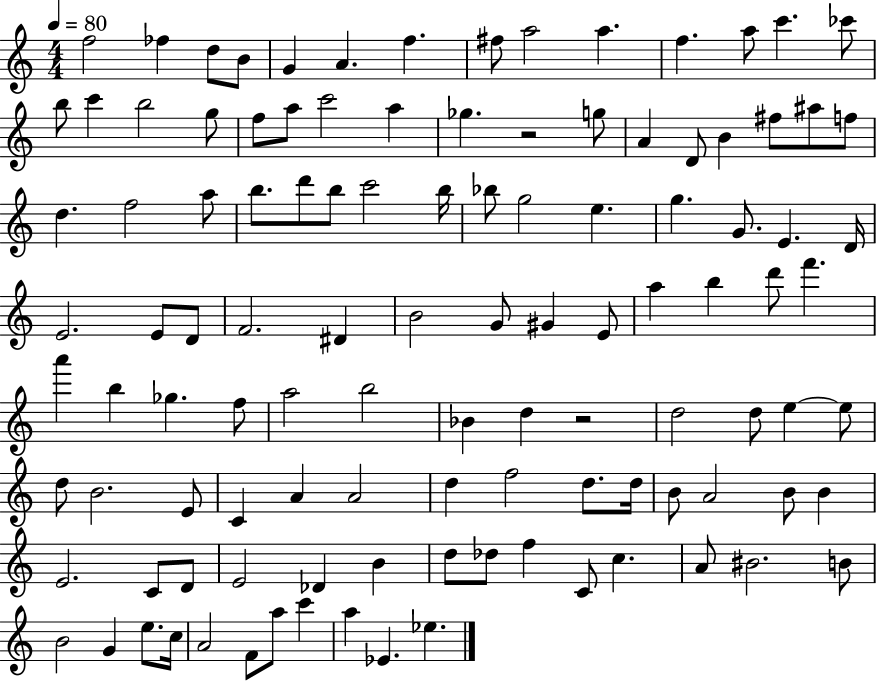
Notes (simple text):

F5/h Fb5/q D5/e B4/e G4/q A4/q. F5/q. F#5/e A5/h A5/q. F5/q. A5/e C6/q. Cb6/e B5/e C6/q B5/h G5/e F5/e A5/e C6/h A5/q Gb5/q. R/h G5/e A4/q D4/e B4/q F#5/e A#5/e F5/e D5/q. F5/h A5/e B5/e. D6/e B5/e C6/h B5/s Bb5/e G5/h E5/q. G5/q. G4/e. E4/q. D4/s E4/h. E4/e D4/e F4/h. D#4/q B4/h G4/e G#4/q E4/e A5/q B5/q D6/e F6/q. A6/q B5/q Gb5/q. F5/e A5/h B5/h Bb4/q D5/q R/h D5/h D5/e E5/q E5/e D5/e B4/h. E4/e C4/q A4/q A4/h D5/q F5/h D5/e. D5/s B4/e A4/h B4/e B4/q E4/h. C4/e D4/e E4/h Db4/q B4/q D5/e Db5/e F5/q C4/e C5/q. A4/e B#4/h. B4/e B4/h G4/q E5/e. C5/s A4/h F4/e A5/e C6/q A5/q Eb4/q. Eb5/q.